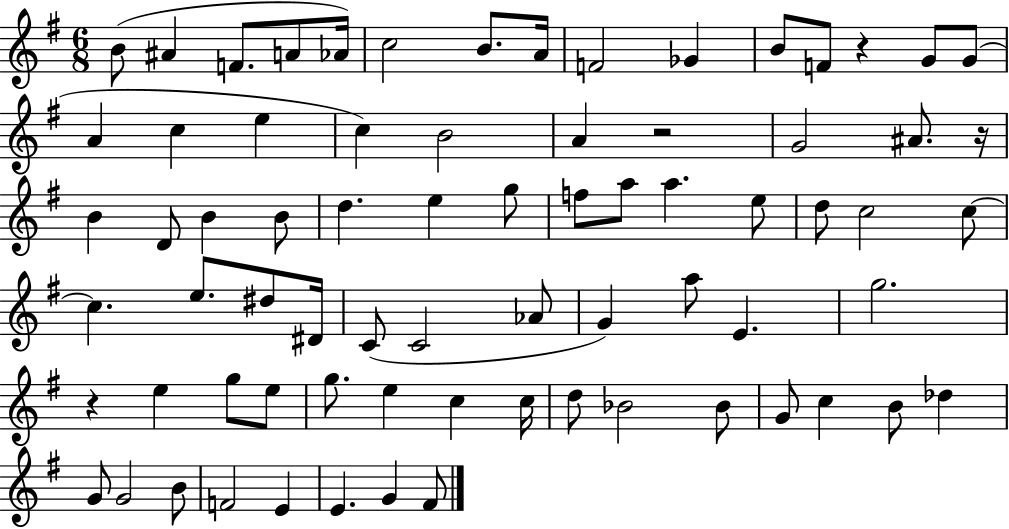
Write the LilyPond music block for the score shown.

{
  \clef treble
  \numericTimeSignature
  \time 6/8
  \key g \major
  b'8( ais'4 f'8. a'8 aes'16) | c''2 b'8. a'16 | f'2 ges'4 | b'8 f'8 r4 g'8 g'8( | \break a'4 c''4 e''4 | c''4) b'2 | a'4 r2 | g'2 ais'8. r16 | \break b'4 d'8 b'4 b'8 | d''4. e''4 g''8 | f''8 a''8 a''4. e''8 | d''8 c''2 c''8~ | \break c''4. e''8. dis''8 dis'16 | c'8( c'2 aes'8 | g'4) a''8 e'4. | g''2. | \break r4 e''4 g''8 e''8 | g''8. e''4 c''4 c''16 | d''8 bes'2 bes'8 | g'8 c''4 b'8 des''4 | \break g'8 g'2 b'8 | f'2 e'4 | e'4. g'4 fis'8 | \bar "|."
}